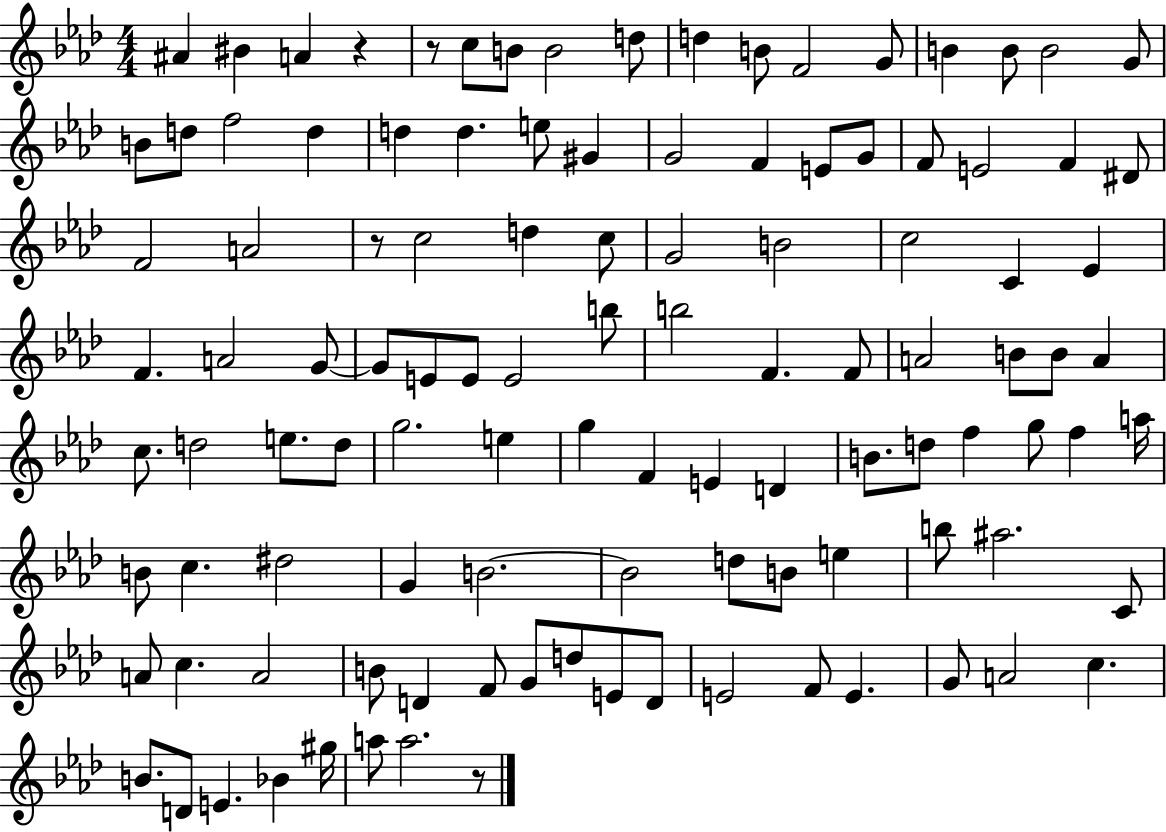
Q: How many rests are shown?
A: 4